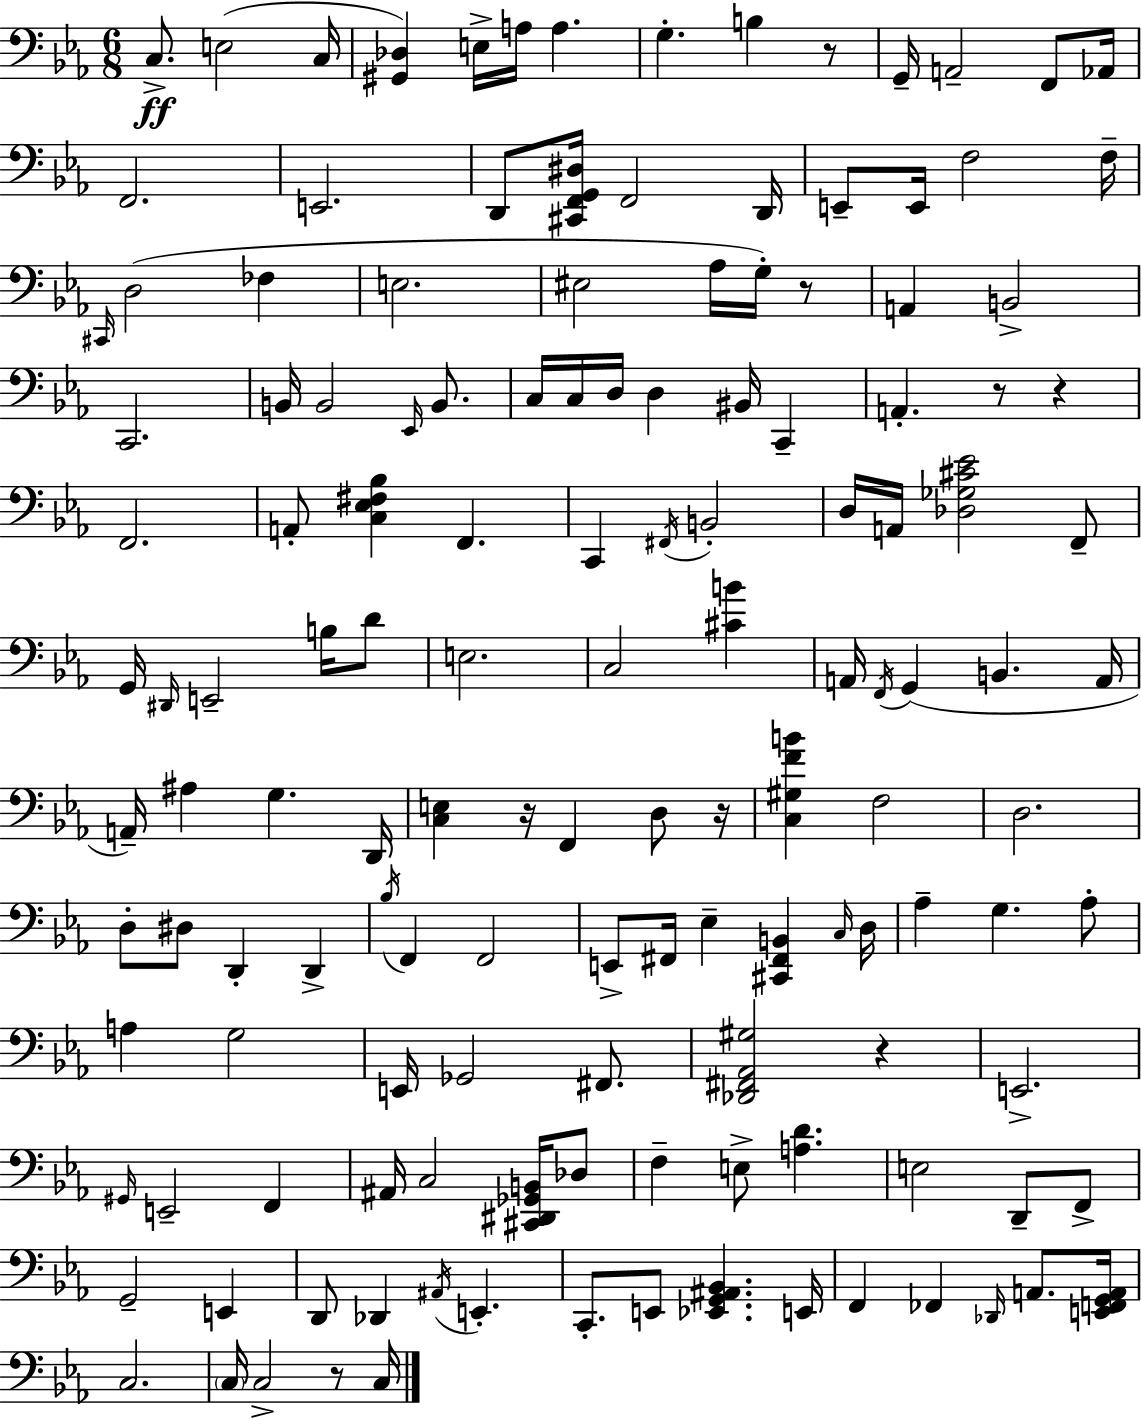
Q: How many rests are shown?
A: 8